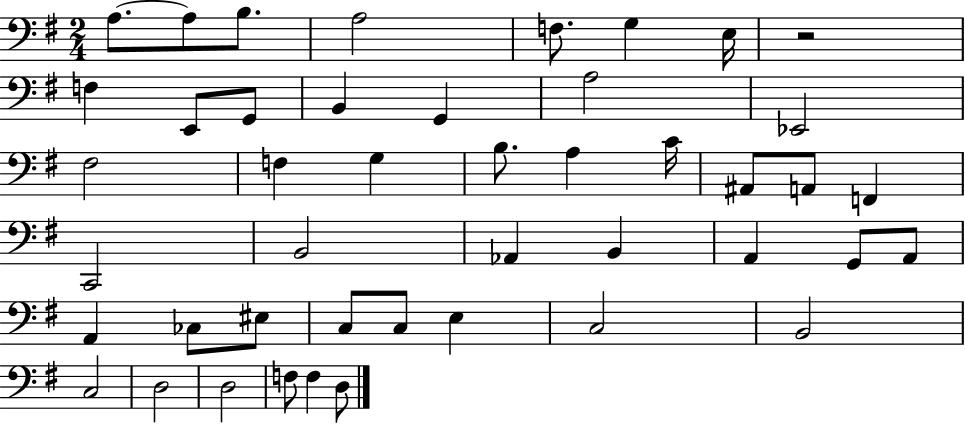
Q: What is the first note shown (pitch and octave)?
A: A3